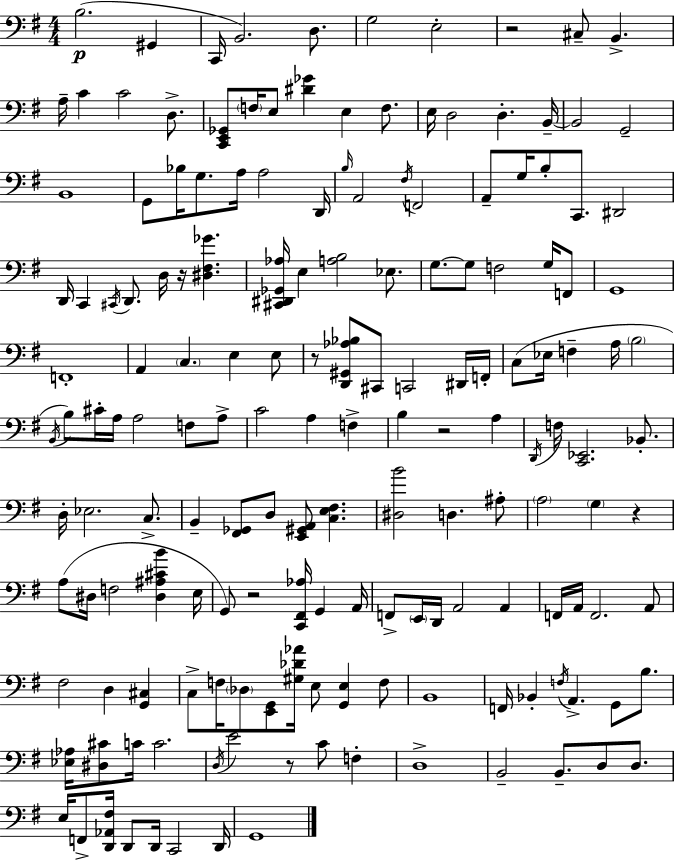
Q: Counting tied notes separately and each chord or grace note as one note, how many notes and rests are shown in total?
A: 165